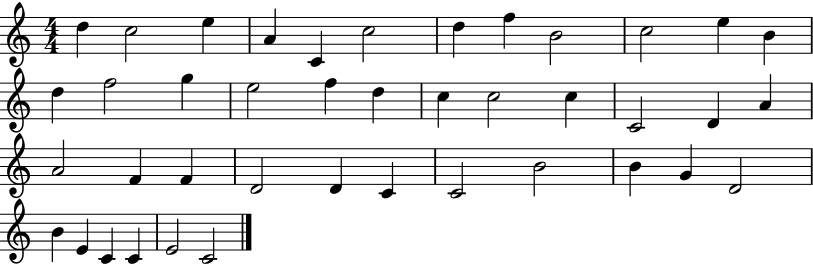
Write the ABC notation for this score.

X:1
T:
M:4/4
L:1/8
K:C
d2 c4 e2 | A2 C2 c4 | d2 f2 B4 | c4 e2 B2 |
d2 f4 g2 | e4 f2 d2 | c2 c4 c2 | C4 D2 A2 |
A4 F2 F2 | D4 D2 C2 | C4 B4 | B2 G2 D4 |
B2 E2 C2 C2 | E4 C4 |]